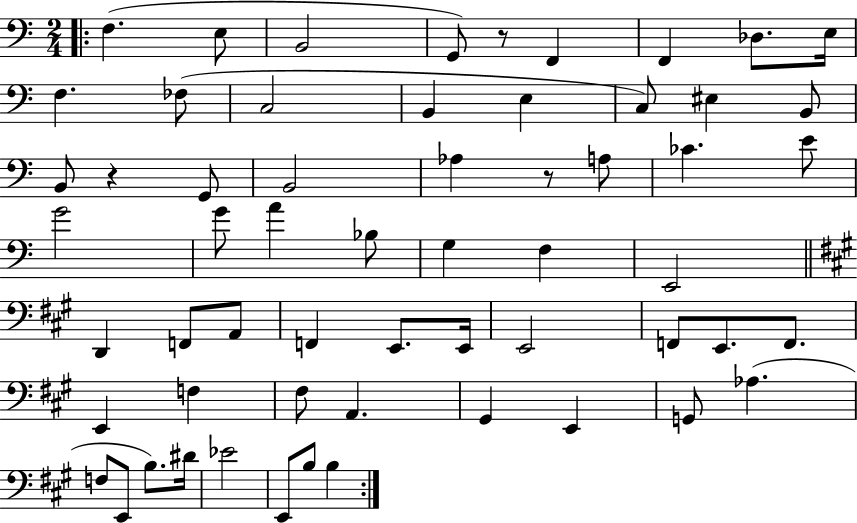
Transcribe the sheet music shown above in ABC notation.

X:1
T:
M:2/4
L:1/8
K:C clef=bass
|: (F,3 E, | B,,4 | G,,) z F,,2 | F,,2 _D,3/2 E,/2 |
F,3 (_F, | C,4 | B,,2 E,2 | C,) ^E,2 B,, |
B,, z2 G,, | B,,4 | _A,2 z =A, | _C3 E |
G4 | G A2 _B, | G,2 F,2 | E,,4 ||
K:A clef=bass
D,,2 =F,, A,, | =F,,2 E,,3/2 E,,/2 | E,,4 | =F,, E,,3/2 =F,,3/2 |
E,,2 =F,2 | F, A,,3 | G,,2 E,,2 | =G,, (_A,3 |
=F, E,, B,3/2) ^D/2 | _E4 | E,, B, B,2 :|